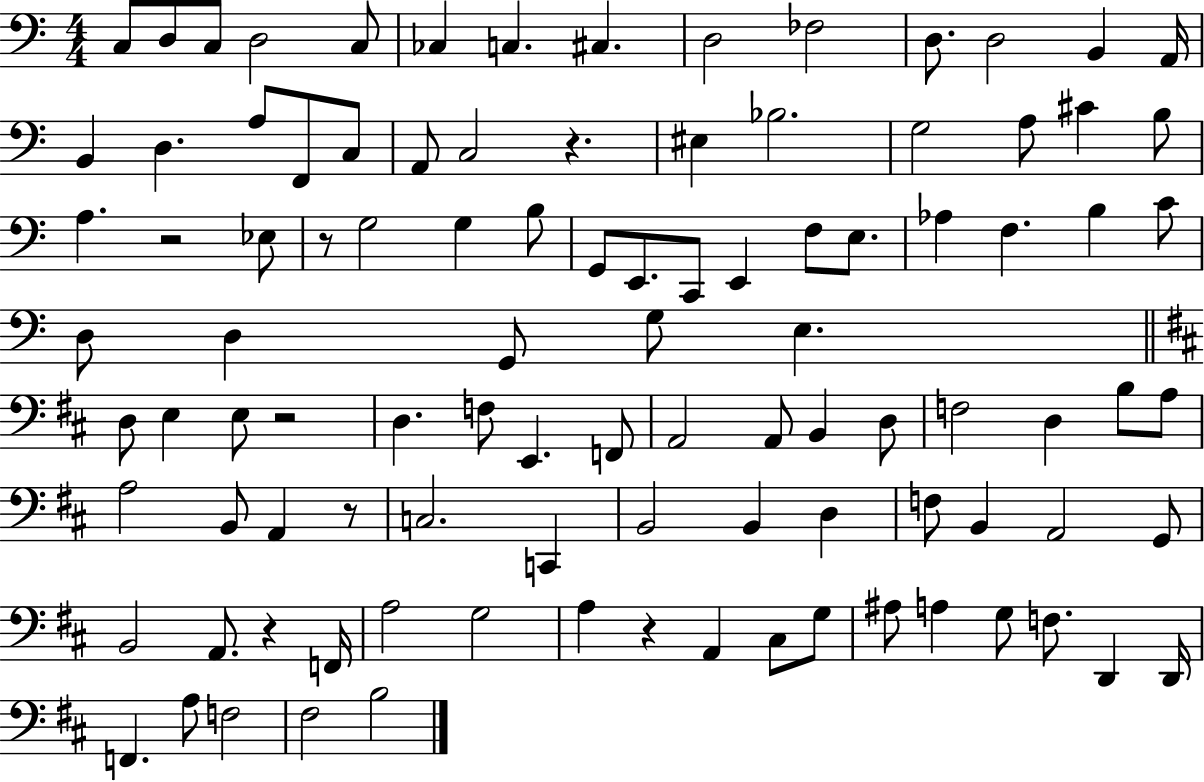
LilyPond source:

{
  \clef bass
  \numericTimeSignature
  \time 4/4
  \key c \major
  c8 d8 c8 d2 c8 | ces4 c4. cis4. | d2 fes2 | d8. d2 b,4 a,16 | \break b,4 d4. a8 f,8 c8 | a,8 c2 r4. | eis4 bes2. | g2 a8 cis'4 b8 | \break a4. r2 ees8 | r8 g2 g4 b8 | g,8 e,8. c,8 e,4 f8 e8. | aes4 f4. b4 c'8 | \break d8 d4 g,8 g8 e4. | \bar "||" \break \key b \minor d8 e4 e8 r2 | d4. f8 e,4. f,8 | a,2 a,8 b,4 d8 | f2 d4 b8 a8 | \break a2 b,8 a,4 r8 | c2. c,4 | b,2 b,4 d4 | f8 b,4 a,2 g,8 | \break b,2 a,8. r4 f,16 | a2 g2 | a4 r4 a,4 cis8 g8 | ais8 a4 g8 f8. d,4 d,16 | \break f,4. a8 f2 | fis2 b2 | \bar "|."
}